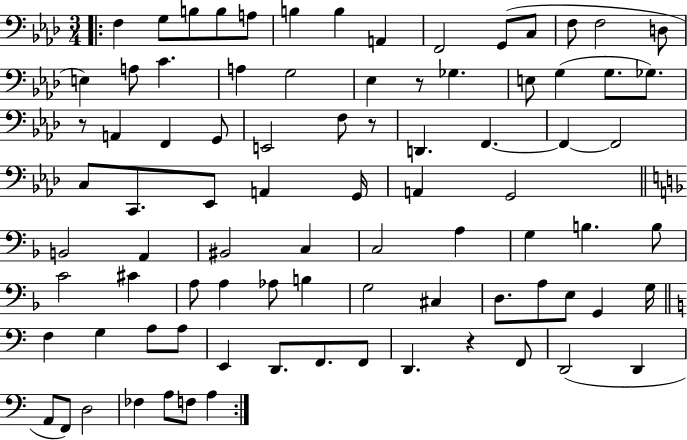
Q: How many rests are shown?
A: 4